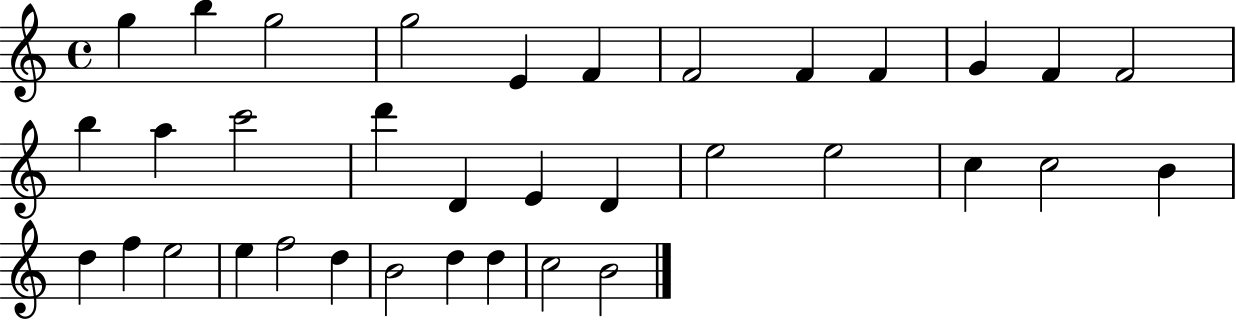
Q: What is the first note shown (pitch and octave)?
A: G5